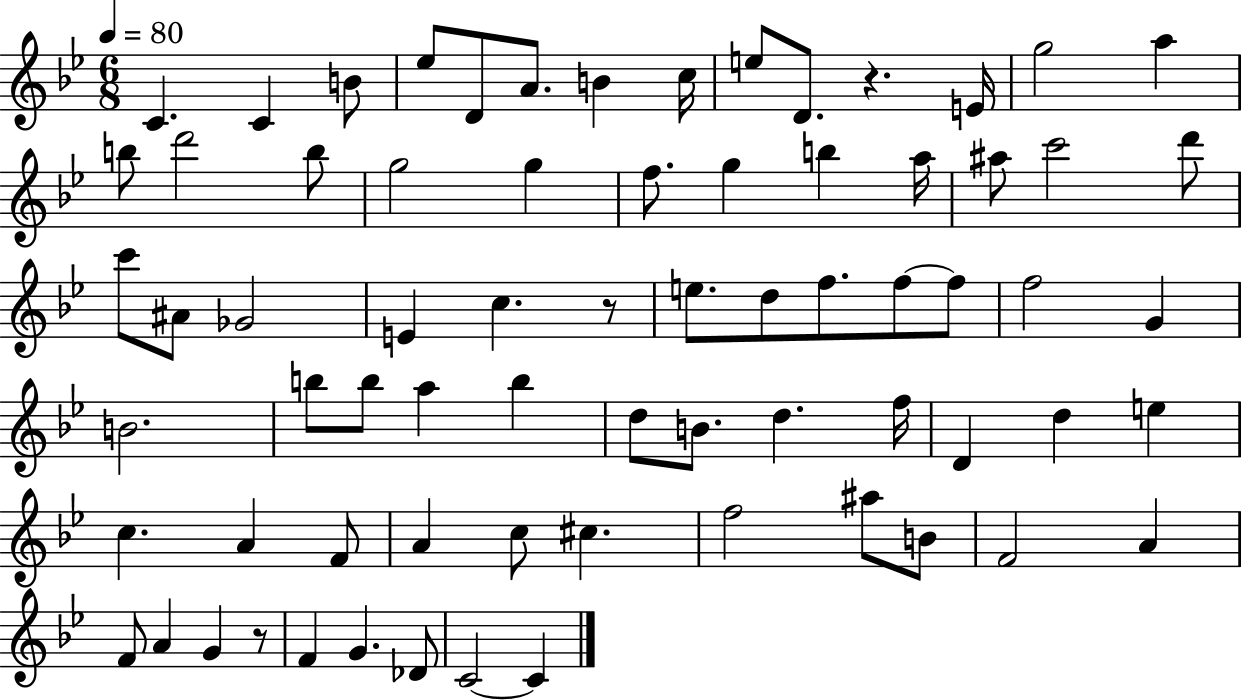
X:1
T:
M:6/8
L:1/8
Q:1/4=80
K:Bb
C3 C2 =B | e D A3/2 =B2 c/2 | =e D3/2 z3 =E/2 | g4 a2 |
=b d'4 =b | g4 g2 | f3/2 g2 =b2 a/2 | ^a c'4 d' |
c' ^A _G4 | =E2 c3 z | =e3/2 d f3/2 f- f | f4 G2 |
=B6 | =b =b a2 =b2 | d =B3/2 d3 f/2 | D2 d2 =e2 |
c3 A2 F | A2 c ^c3 | f4 ^a =B | F4 A2 |
F A2 G2 z | F2 G3 _D | C4- C2 |]